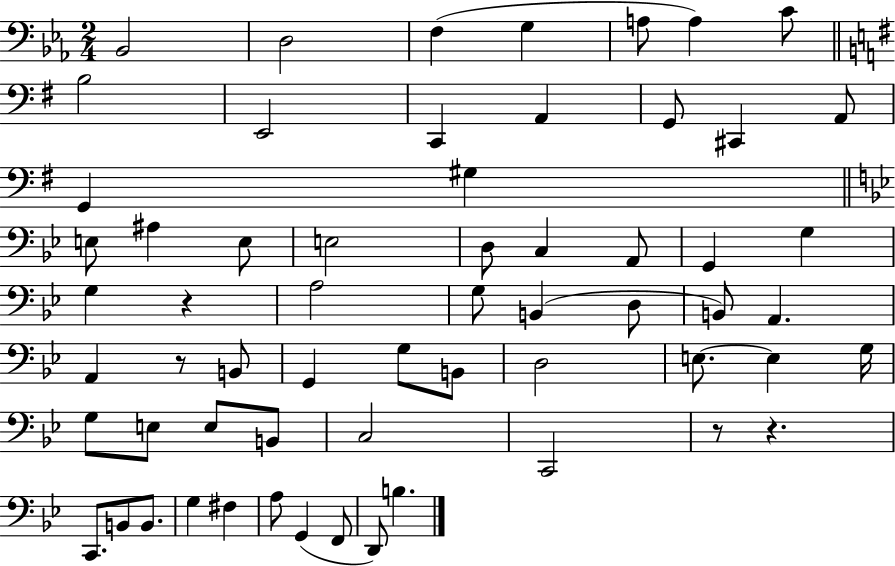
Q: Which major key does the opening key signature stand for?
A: Eb major